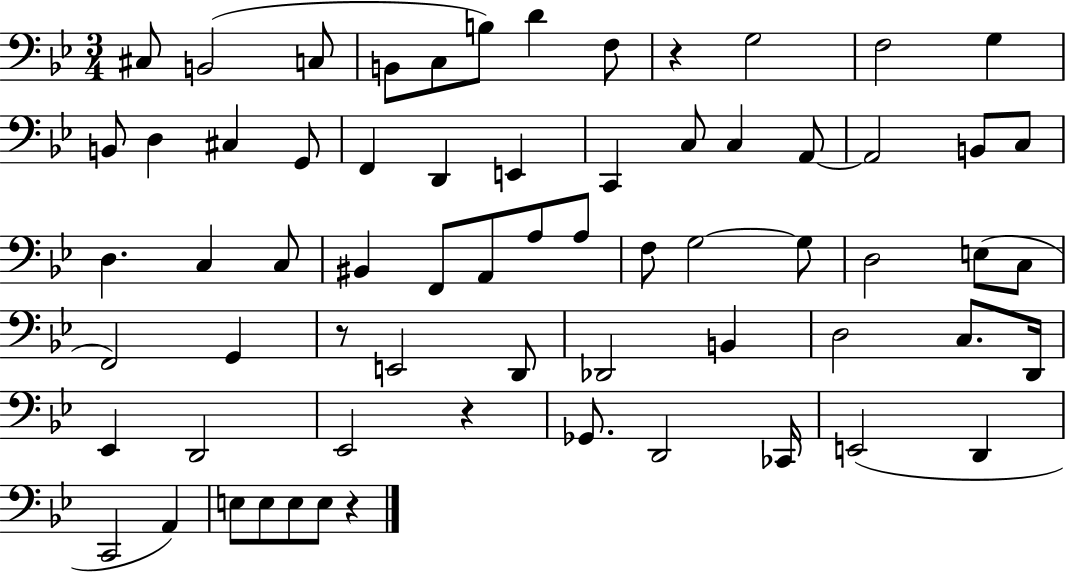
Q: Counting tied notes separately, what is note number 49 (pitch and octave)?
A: Eb2